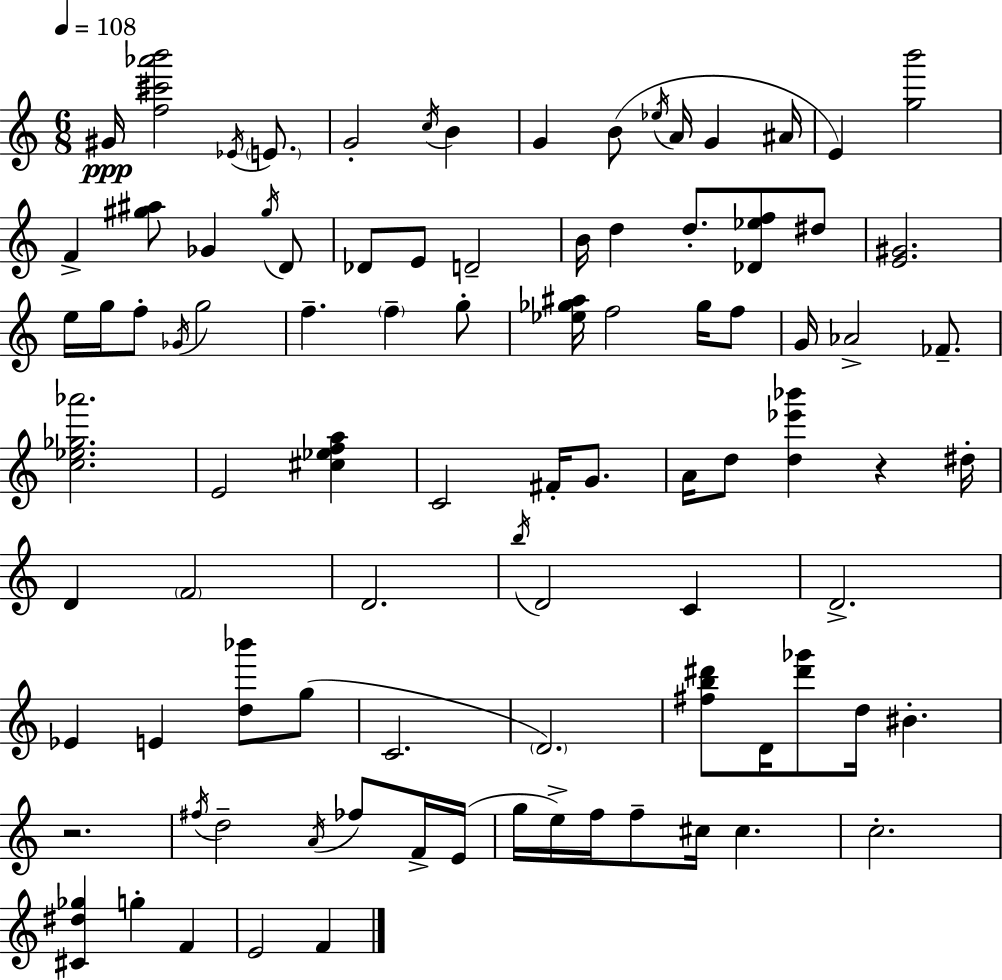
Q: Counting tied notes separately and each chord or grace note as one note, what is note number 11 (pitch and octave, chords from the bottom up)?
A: A4